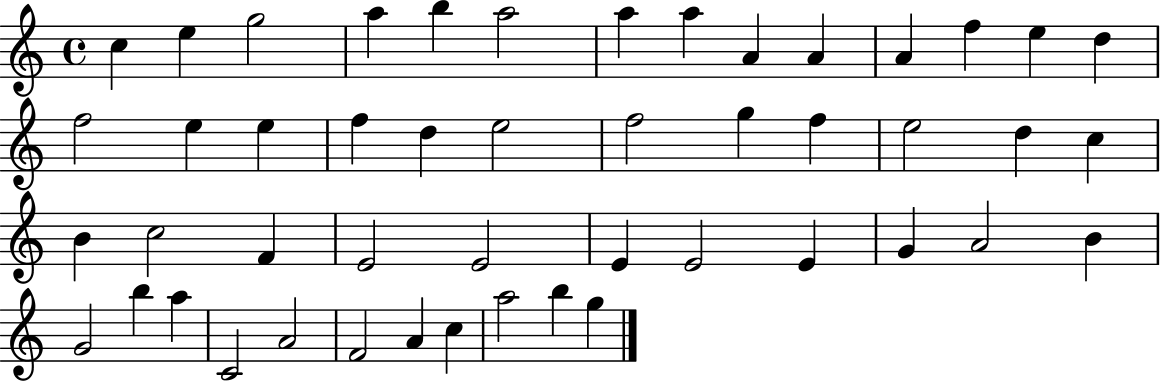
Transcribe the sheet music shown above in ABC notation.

X:1
T:
M:C
L:1/8
K:C
c2 e2 g4 | a2 b2 a4 | a2 a2 A2 A2 | A2 f2 e2 d2 |
f4 e2 e2 | f2 d2 e4 | f4 g2 f2 | e4 d2 c2 |
B2 c4 F2 | E4 E4 | E2 E4 E2 | G2 A4 B2 |
G4 b2 a2 | C4 A4 | F4 A2 c2 | a4 b2 g2 |]